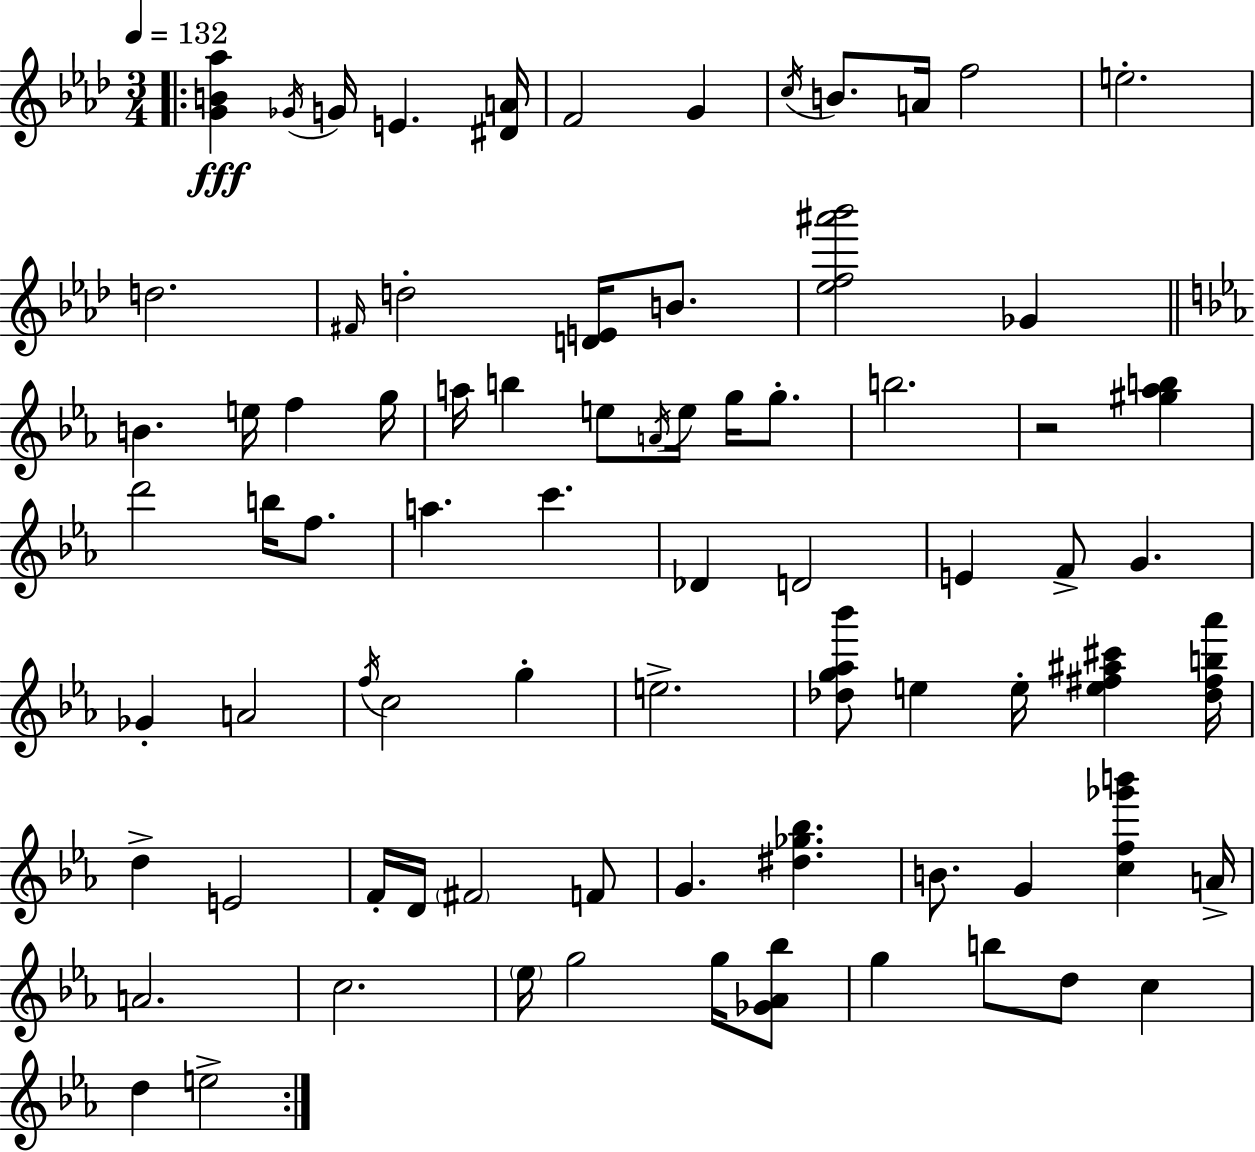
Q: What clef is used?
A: treble